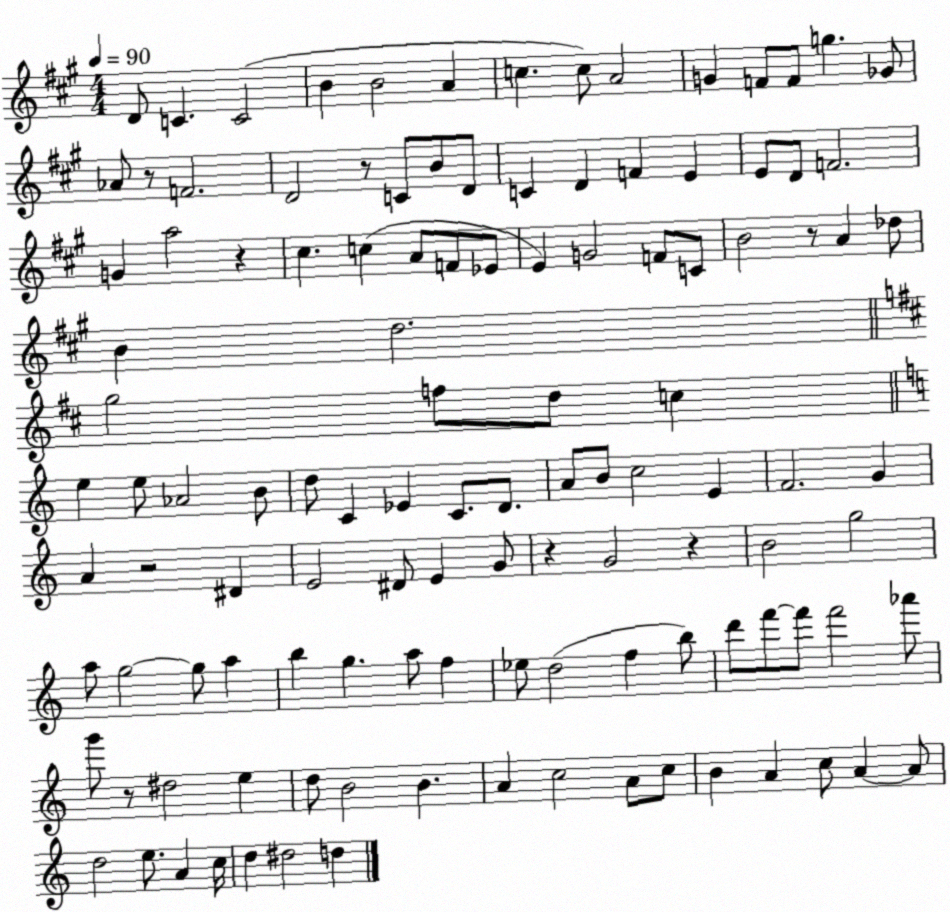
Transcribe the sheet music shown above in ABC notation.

X:1
T:
M:4/4
L:1/8
Q:1/4=90
K:A
D =C3 (=C4 | B2 B4 A2 | =c3 =c) A4 | =G2 =F =F =g3 _G |
_A z =F6 | D4 z =C B D | =C2 D2 =F2 E2 | E D =F6 |
=G2 a4 z2 | c3 (=c2 A =F _E | E2) =G4 =F =C | B4 z A2 _d |
B2 d6 ||
K:D
g4 =f d =c2 ||
K:C
e2 e _A4 B | d C2 _E2 C3/2 D3/2 | A B c4 E2 | F6 G2 |
A2 z4 ^D2 | E4 ^D E2 G | z2 G4 z2 | B4 g4 |
a g4- g a2 | b2 g3 a f2 | _e (d4 f2 b) | d' f'- f' f'4 _a' |
g' z ^d4 e2 | d B4 B3 | A2 c4 A c | B2 A2 c A2- A |
d4 e3/2 A2 c/2 | d2 ^d4 =d2 |]